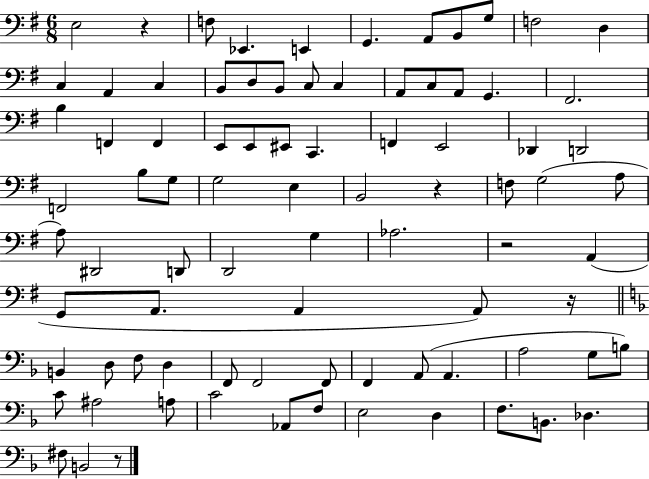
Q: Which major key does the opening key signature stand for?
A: G major